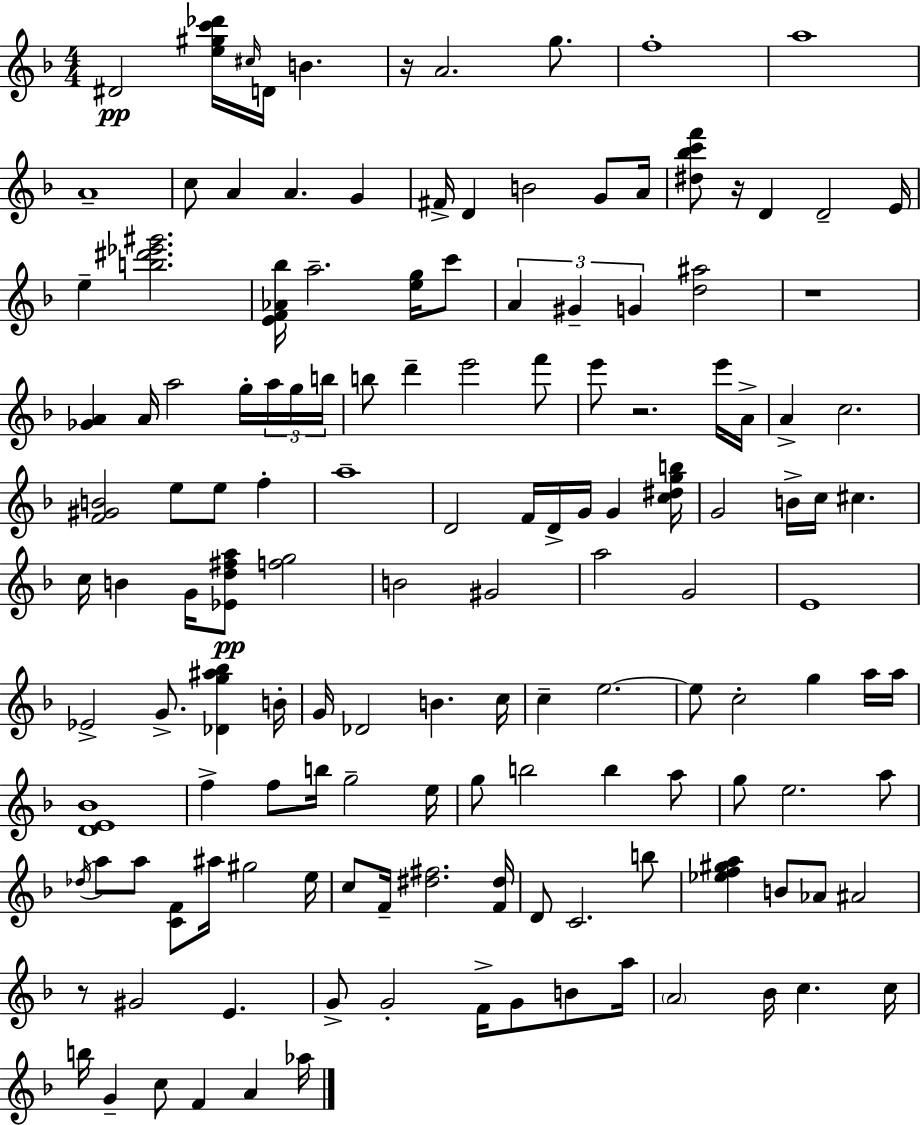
X:1
T:
M:4/4
L:1/8
K:Dm
!pp!^D4 [e^gc'_d']/2 {^c/2} =D/2 =B3 | z/2 A6 g3/2 | .f8 | a8 |
!tenuto!A8 | c A2 A3 G2 | !accent!^F/2 D2 =B4 G A/2 | [^dbc'f'] z/2 =D2 !tenuto!=D4 E/2 |
!tenuto!e2 [=b^d'_e'^g']6 | [EF_Ab]/2 !tenuto!=a6 [eg]/2 c' | (3A2 !tenuto!^G2 =G2 [d^a]4 | z8 |
[_GA]2 A/2 a4 .=g/2 (3a/2 =g/2 =b/2 | =b !tenuto!d'2 e'4 f' | e' z6 e'/2 !accent!A/2 | !accent!A2 c6 |
[F^G=B]4 e e .f2 | !tenuto!a8 | D4 F/2 !accent!D/2 G/2 G2 [c^dg=b]/2 | G4 !accent!=B/2 c/2 ^c3 |
c/2 =B2 G/2 !pp![_Ed^fa] [=fg]4 | =B4 ^G4 | a4 G4 | E8 |
!accent!_E4 !accent!G3/2 [_Dg^ab]2 .=B/2 | G/2 _D4 =B3 c/2 | !tenuto!c2 e6- | e .c4 g2 a/2 a/2 |
[DEB]8 | !accent!f2 f =b/2 !tenuto!g4 e/2 | g =b4 =b2 a | g e6 a |
{/_d/2} a a [CF] ^a/2 ^g4 e/2 | c !tenuto!F/2 [^d^f]6 [=F^d]/2 | D C6 =b | [_ef^ga]2 =B _A ^A4 |
z ^G4 E3 | !accent!G .G4 !accent!F/2 G =B a/2 | A4 B/2 c3 c/2 | =b/2 !tenuto!G2 c F2 A2 _a/2 |]